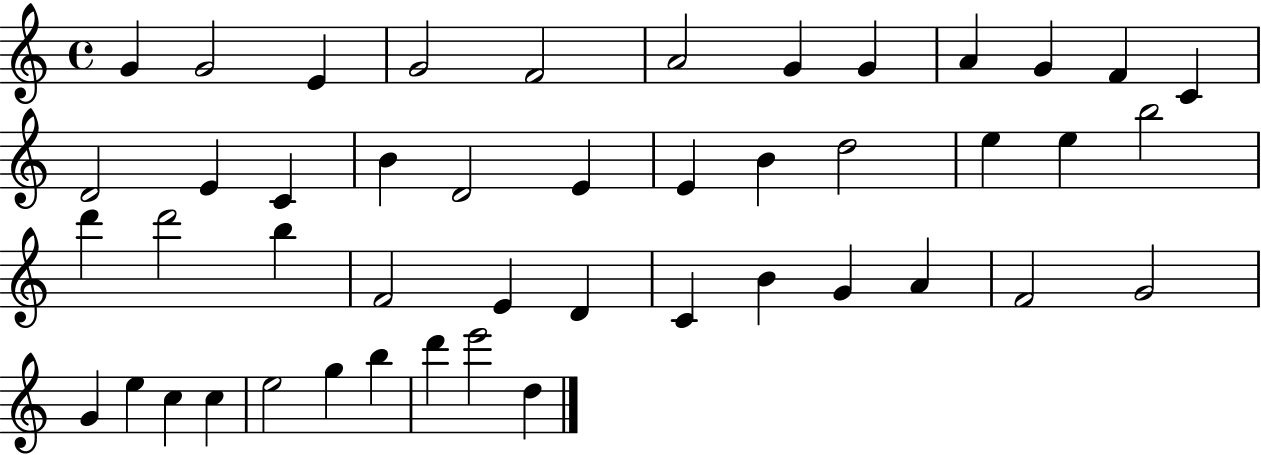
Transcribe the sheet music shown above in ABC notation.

X:1
T:
M:C
L:1/8
K:C
G2 G4 E2 | G4 F4 | A4 G2 G2 | A2 G2 F2 C2 |
D4 E2 C2 | B2 D4 E2 | E2 B2 d4 | e2 e2 b4 |
d'2 d'4 b2 | F4 E2 D2 | C2 B2 G2 A2 | F4 G4 |
G2 e2 c2 c2 | e4 g2 b2 | d'2 e'4 d2 |]